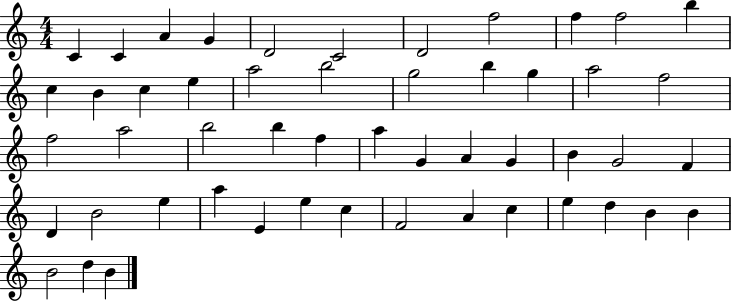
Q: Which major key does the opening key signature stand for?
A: C major